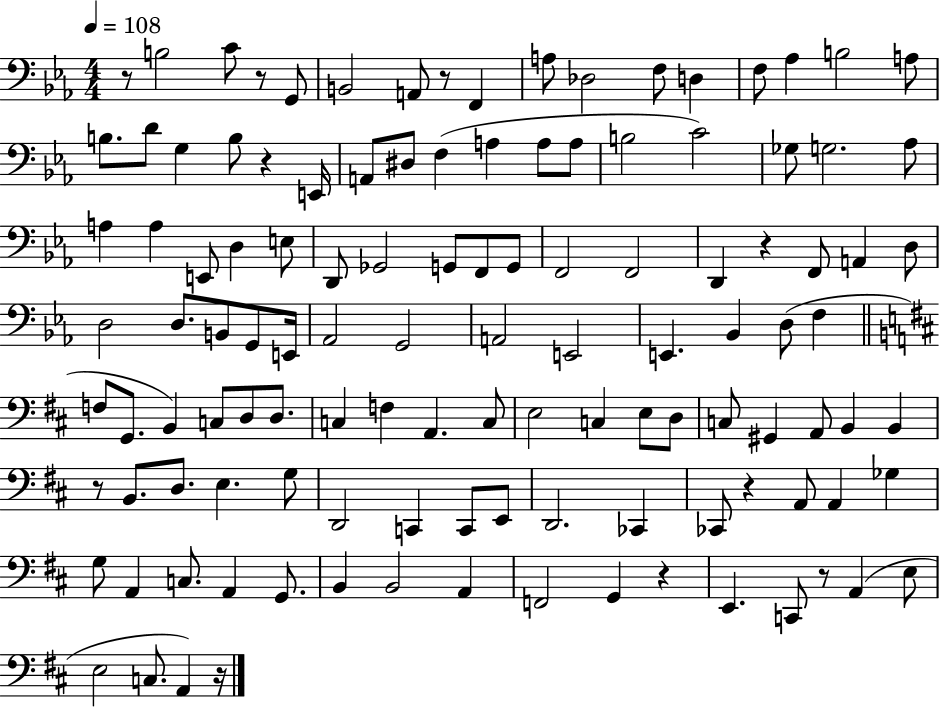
R/e B3/h C4/e R/e G2/e B2/h A2/e R/e F2/q A3/e Db3/h F3/e D3/q F3/e Ab3/q B3/h A3/e B3/e. D4/e G3/q B3/e R/q E2/s A2/e D#3/e F3/q A3/q A3/e A3/e B3/h C4/h Gb3/e G3/h. Ab3/e A3/q A3/q E2/e D3/q E3/e D2/e Gb2/h G2/e F2/e G2/e F2/h F2/h D2/q R/q F2/e A2/q D3/e D3/h D3/e. B2/e G2/e E2/s Ab2/h G2/h A2/h E2/h E2/q. Bb2/q D3/e F3/q F3/e G2/e. B2/q C3/e D3/e D3/e. C3/q F3/q A2/q. C3/e E3/h C3/q E3/e D3/e C3/e G#2/q A2/e B2/q B2/q R/e B2/e. D3/e. E3/q. G3/e D2/h C2/q C2/e E2/e D2/h. Cb2/q Cb2/e R/q A2/e A2/q Gb3/q G3/e A2/q C3/e. A2/q G2/e. B2/q B2/h A2/q F2/h G2/q R/q E2/q. C2/e R/e A2/q E3/e E3/h C3/e. A2/q R/s